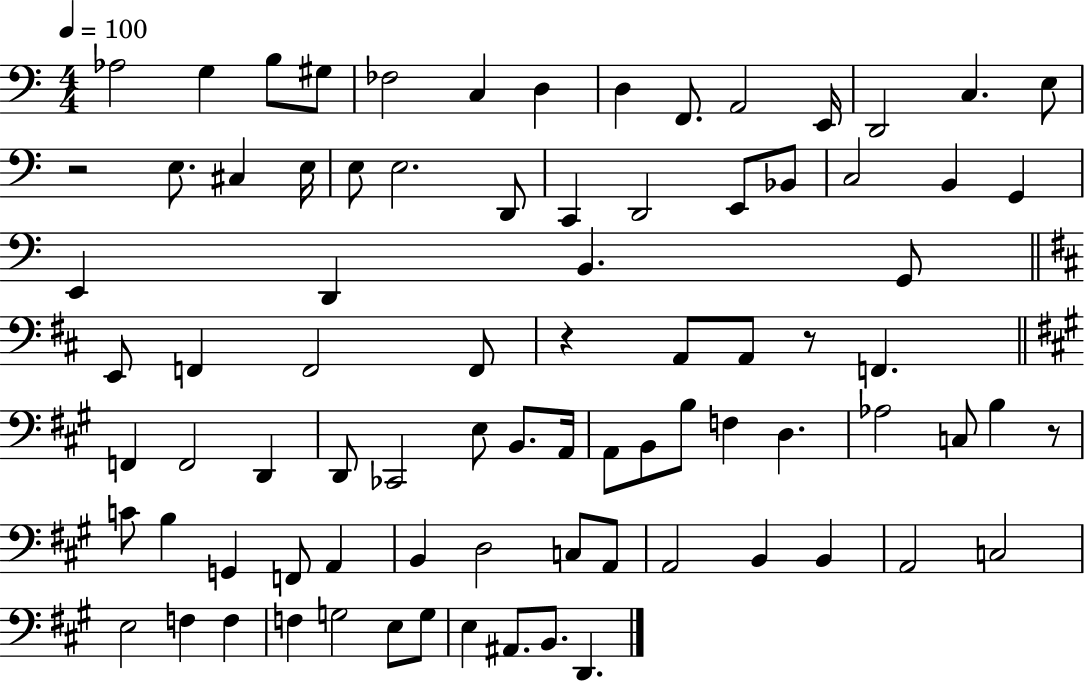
X:1
T:
M:4/4
L:1/8
Q:1/4=100
K:C clef=bass
_A,4 G,2 B, ^G, | _F,4 C,2 D,2 | D,2 F,,3/2 A,,4 E,,/2 | D,,4 C,3 E, |
z4 E,3/2 ^C,2 E,/2 | E, E,6 D,, | C,,2 D,,4 E,, _B,, | C,4 B,,2 G,,2 |
E,,2 D,,2 B,,3 G,, ||
K:D clef=bass
E,, =F,,2 =F,,4 =F,, | z2 A,, A,, z =F,,3 ||
K:A clef=bass
=F,,2 =F,,4 D,,2 | D,, _C,,4 E, B,,3/2 A,,/2 | A,, B,, B, =F,2 D,3 | _A,4 =C, B,2 z |
=C B,2 =G,,2 =F,, A,,2 | B,,2 D,4 =C, A,, | A,,4 B,,2 B,,2 | A,,4 =C,4 |
E,4 =F,2 =F,2 | =F,2 =G,4 E, =G, | E,2 ^A,,3/2 B,,3/2 D,,3 |]